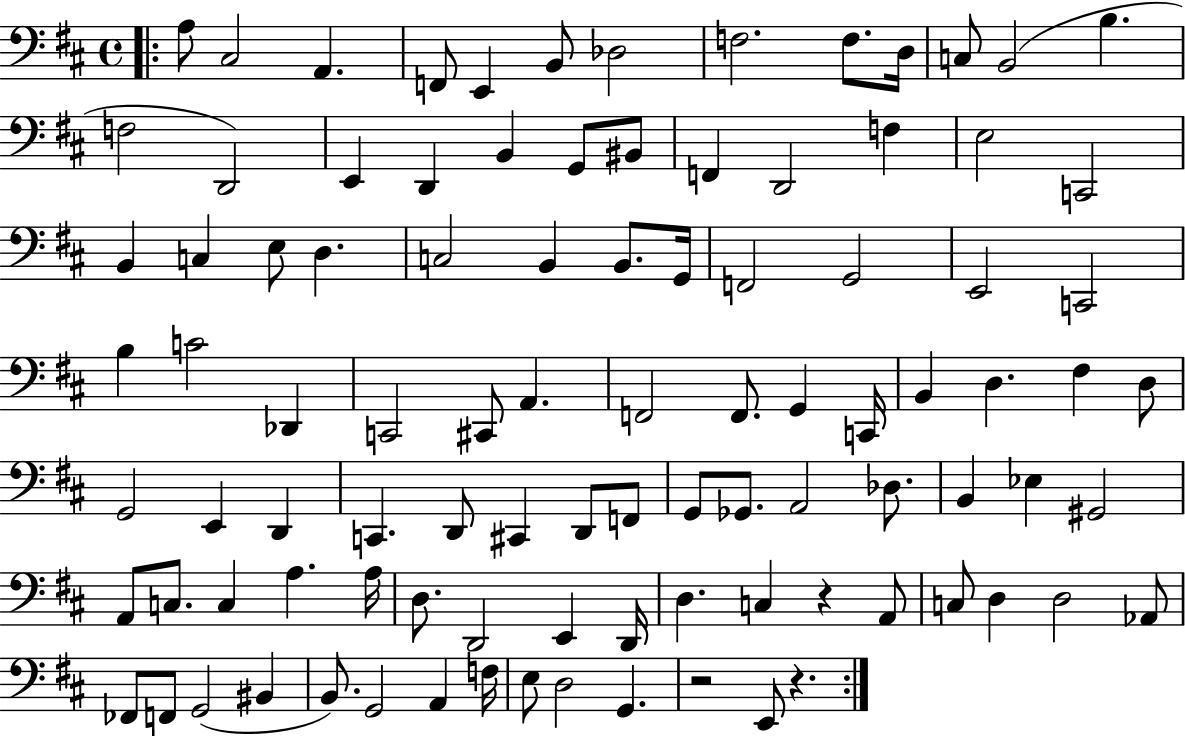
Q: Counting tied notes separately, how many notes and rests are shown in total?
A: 97